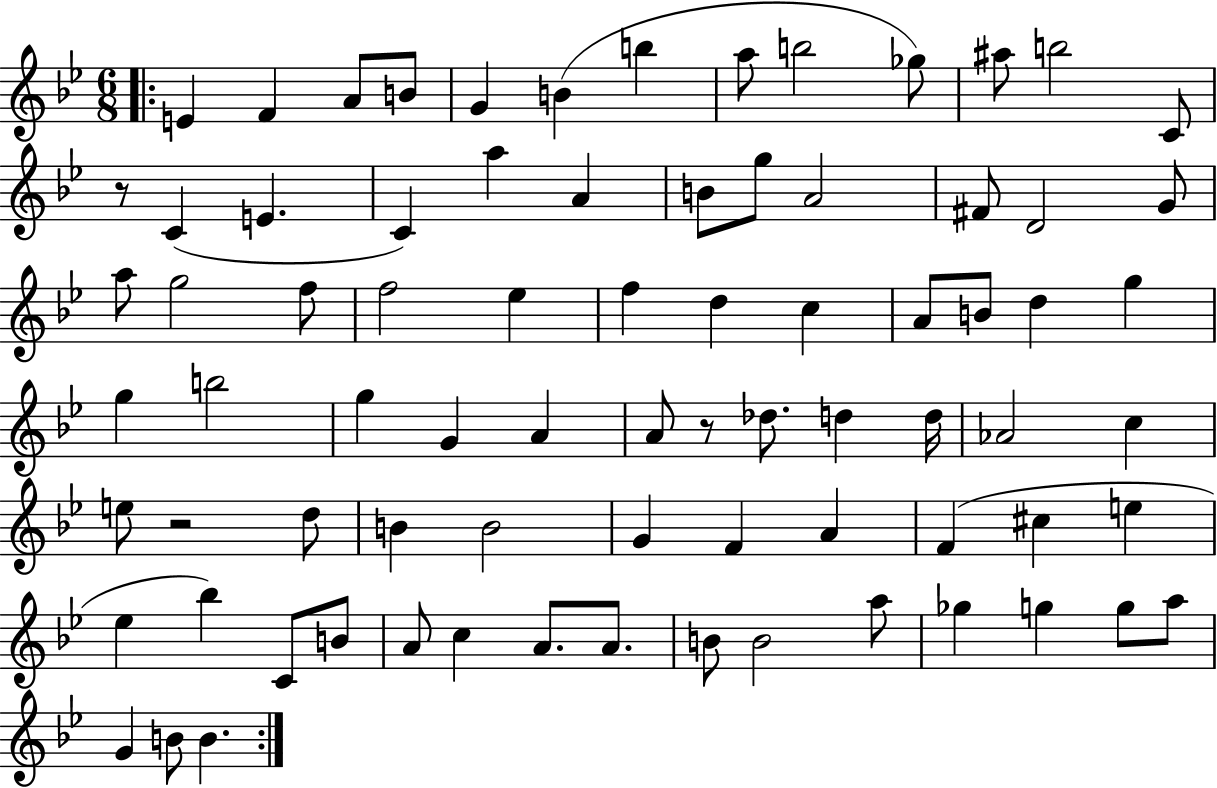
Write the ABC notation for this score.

X:1
T:
M:6/8
L:1/8
K:Bb
|: =E2 F2 A =B | G2 (=B2 =b2 | a =b4 _g) | ^a =b4 C |
z (C2 =E3 | C2) a2 A2 | =B g A4 | ^F D4 G |
a g4 f | f4 e2 | f2 d2 c2 | A =B d2 g2 |
g2 =b4 | g2 G2 A2 | A z _d3/2 =d2 =d/2 | _A4 c2 |
=e z4 d | =B2 =B4 | G2 F2 A2 | (F2 ^c2 =e2 |
e2 b2) C =B | A c2 A3/2 A3/2 | =B =B4 a | _g2 =g2 =g a |
G2 =B =B3 :|